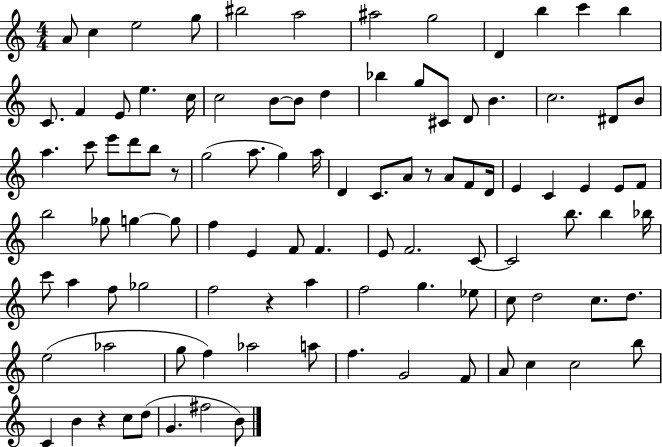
A4/e C5/q E5/h G5/e B#5/h A5/h A#5/h G5/h D4/q B5/q C6/q B5/q C4/e. F4/q E4/e E5/q. C5/s C5/h B4/e B4/e D5/q Bb5/q G5/e C#4/e D4/e B4/q. C5/h. D#4/e B4/e A5/q. C6/e E6/e D6/e B5/e R/e G5/h A5/e. G5/q A5/s D4/q C4/e. A4/e R/e A4/e F4/e D4/s E4/q C4/q E4/q E4/e F4/e B5/h Gb5/e G5/q G5/e F5/q E4/q F4/e F4/q. E4/e F4/h. C4/e C4/h B5/e. B5/q Bb5/s C6/e A5/q F5/e Gb5/h F5/h R/q A5/q F5/h G5/q. Eb5/e C5/e D5/h C5/e. D5/e. E5/h Ab5/h G5/e F5/q Ab5/h A5/e F5/q. G4/h F4/e A4/e C5/q C5/h B5/e C4/q B4/q R/q C5/e D5/e G4/q. F#5/h B4/e